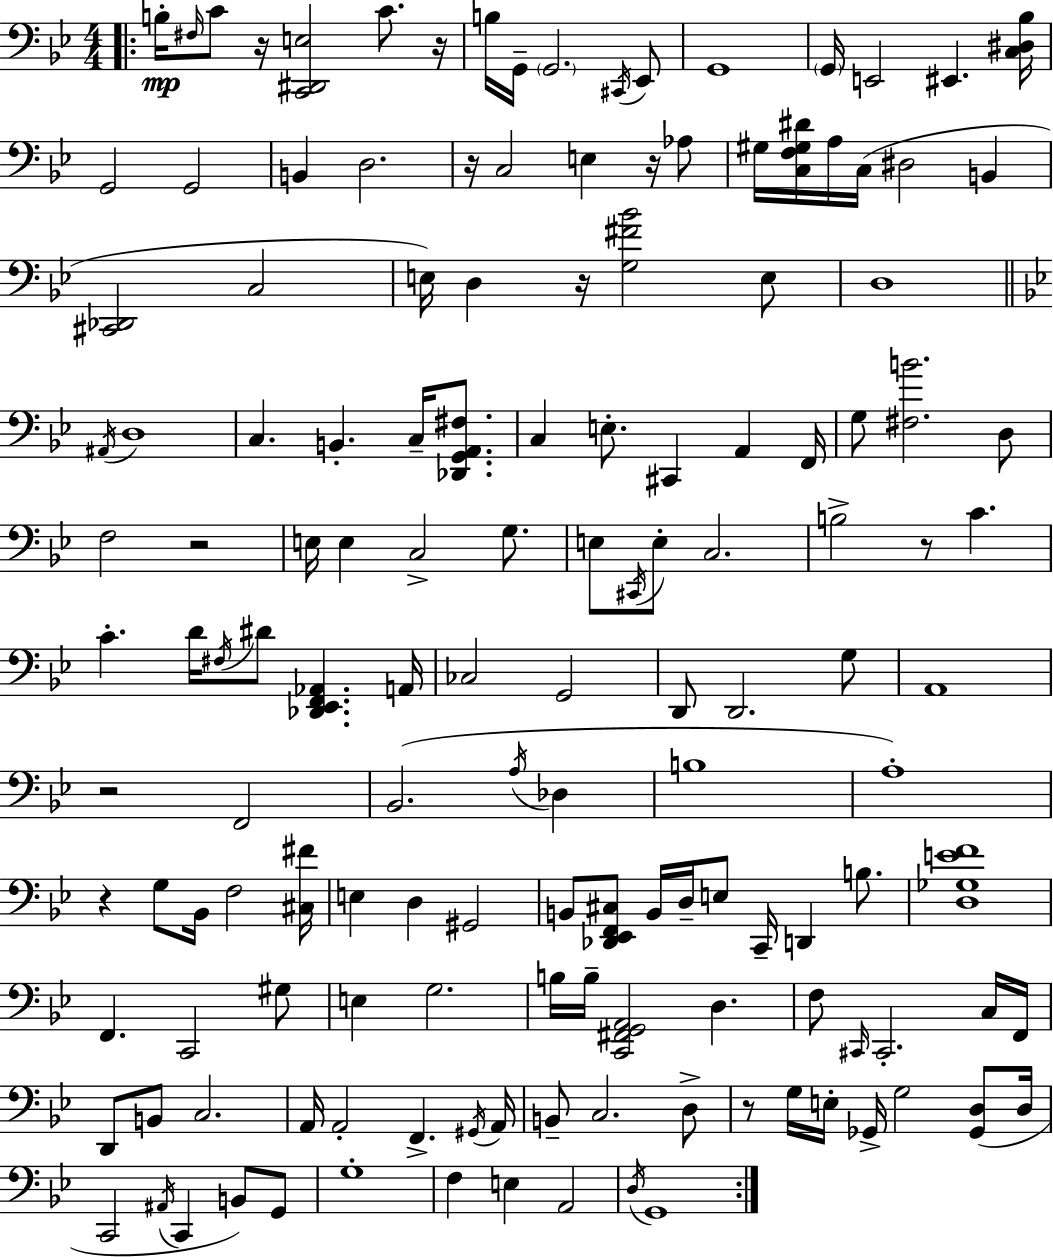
X:1
T:
M:4/4
L:1/8
K:Gm clef=bass
|: !mp!.=B,/2 {^F,/2} C z/2 [C,,^D,,=E,]4 C3/2 z/2 | =B,/2 !tenuto!G,,/2 G,,6 {/^C,,/2} E,, | G,,8 | G,,/2 =E,,4 ^E,,3 [C,^D,B,]/2 |
G,,4 G,,4 | =B,,2 D,6 | z/2 C,4 =E,2 z/2 _A, | ^G,/2 [C,F,^G,^D]/2 A,/2 (C,/2 ^D,4 =B,,2 |
[^C,,_D,,]4 =C,4 | =E,/2) D,2 z/2 [G,^FB]4 =E, | D,8 ||
K:Bb clef=bass
{/^A,,/2} D,8 | C,3 .=B,,3 !tenuto!C,/2 [_D,,G,,A,,^F,]3/2 | C,2 .=E,3/2 ^C,,2 A,,2 F,,/2 | G, [^F,=B]6 D, |
F,4 z4 | =E,/2 =E,2 !accent!C,4 G,3/2 | =E, {/^C,,/2} .=E, =C,6 | !accent!=B,4 z C3 |
.C3 D/2 {/^F,/2} ^D [_D,,E,,=F,,_A,,]3 =A,,/2 | _C,4 G,,4 | D,, D,,6 G, | A,,8 |
z4 F,,4 | (B,,6 {/A,/2} _D,2 | =B,8 | .A,8) |
z2 G, B,,/2 F,4 [^C,^F]/2 | =E,2 D,2 ^G,,4 | =B,, [_D,,E,,F,,^C,] =B,,/2 !tenuto!=D,/2 =E, !tenuto!=C,,/2 =D,,2 =B,3/2 | [D,_G,=EF]8 |
F,,3 C,,4 ^G, | =E,2 G,6 | =B,/2 !tenuto!=B,/2 [C,,^F,,G,,A,,]4 D,3 | F, {^C,,/2} .^C,,6 =C,/2 F,,/2 |
D,, =B,, C,6 | A,,/2 .A,,4 !accent!F,,3 {/^G,,/2} A,,/2 | !tenuto!=B,, C,6 !accent!D, | z G,/2 .=E,/2 !accent!_G,,/2 =G,4 ([_G,,D,] D,/2 |
C,,4 {/^A,,/2} C,,2 =B,,) G,, | .G,8 | F,2 =E,2 A,,4 | {/D,/2} G,,8 :|